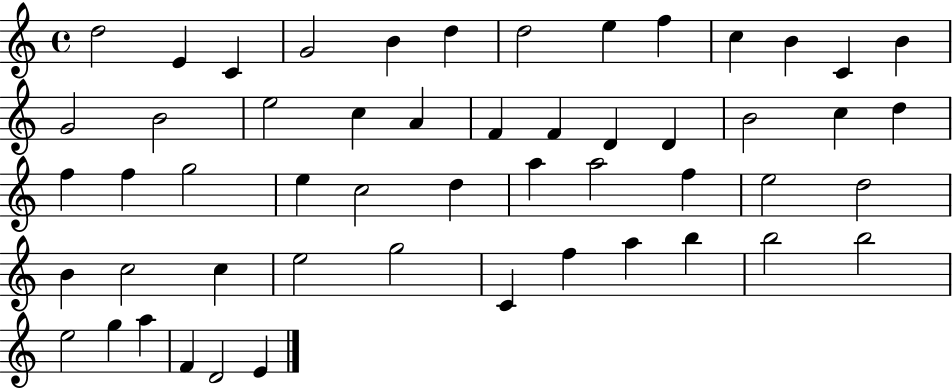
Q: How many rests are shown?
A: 0